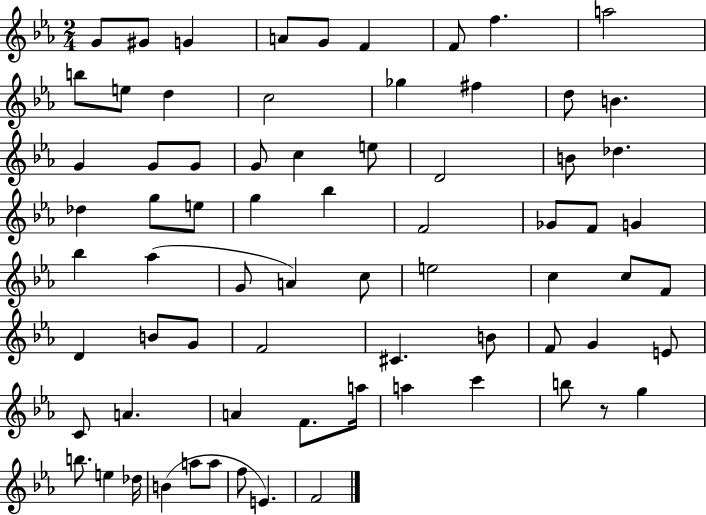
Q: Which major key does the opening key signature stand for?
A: Eb major